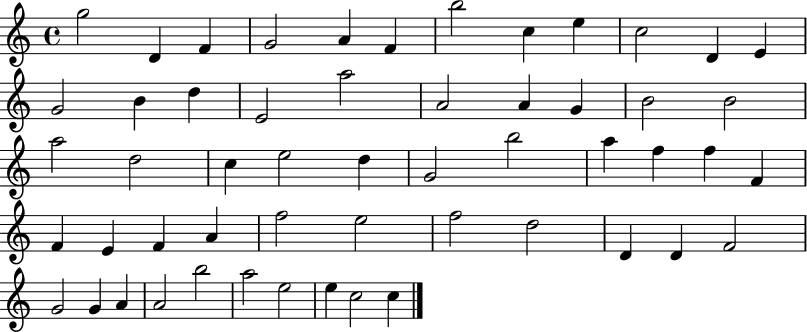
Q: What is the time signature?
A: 4/4